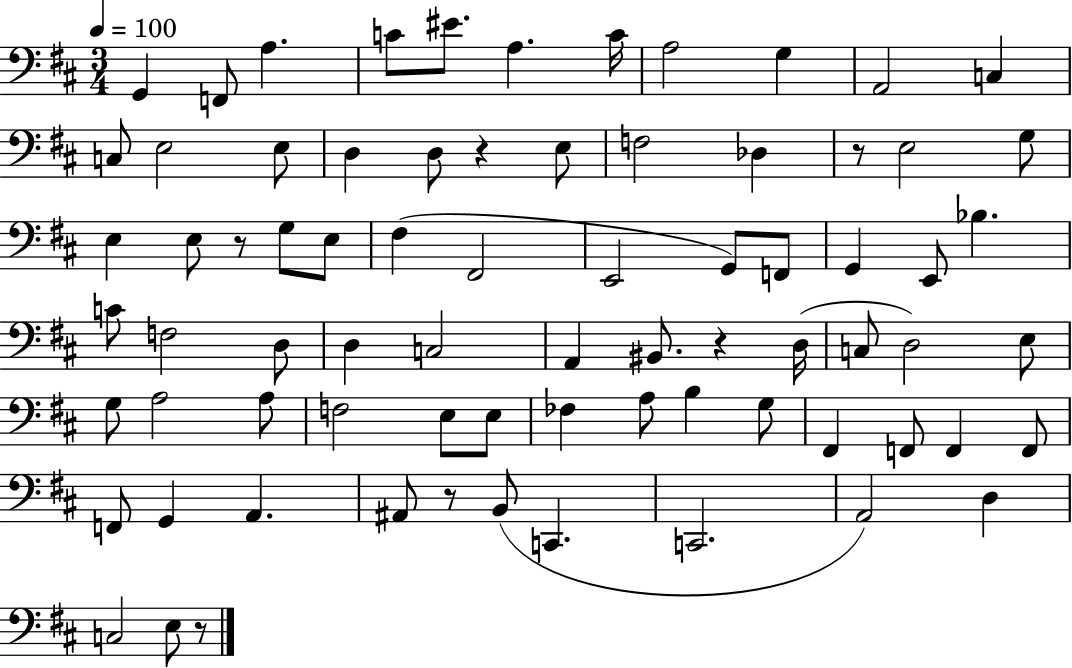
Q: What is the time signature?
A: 3/4